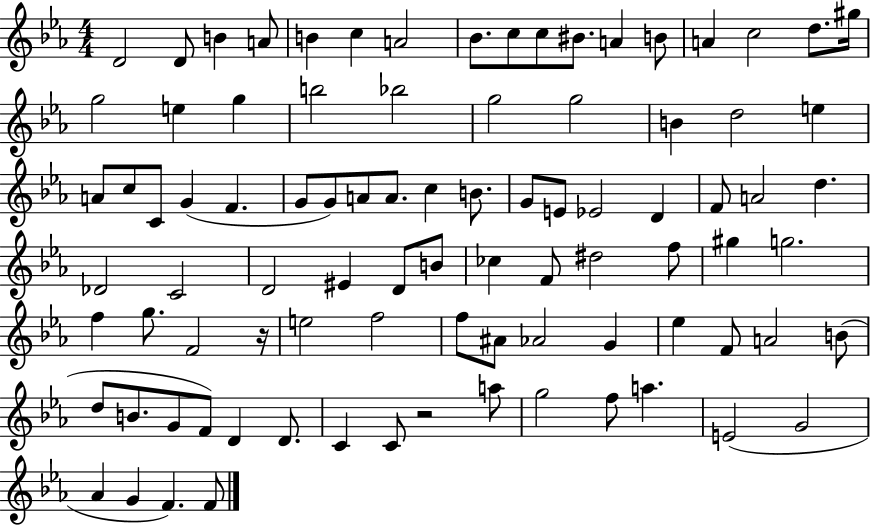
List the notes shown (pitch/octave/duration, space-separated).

D4/h D4/e B4/q A4/e B4/q C5/q A4/h Bb4/e. C5/e C5/e B#4/e. A4/q B4/e A4/q C5/h D5/e. G#5/s G5/h E5/q G5/q B5/h Bb5/h G5/h G5/h B4/q D5/h E5/q A4/e C5/e C4/e G4/q F4/q. G4/e G4/e A4/e A4/e. C5/q B4/e. G4/e E4/e Eb4/h D4/q F4/e A4/h D5/q. Db4/h C4/h D4/h E#4/q D4/e B4/e Cb5/q F4/e D#5/h F5/e G#5/q G5/h. F5/q G5/e. F4/h R/s E5/h F5/h F5/e A#4/e Ab4/h G4/q Eb5/q F4/e A4/h B4/e D5/e B4/e. G4/e F4/e D4/q D4/e. C4/q C4/e R/h A5/e G5/h F5/e A5/q. E4/h G4/h Ab4/q G4/q F4/q. F4/e